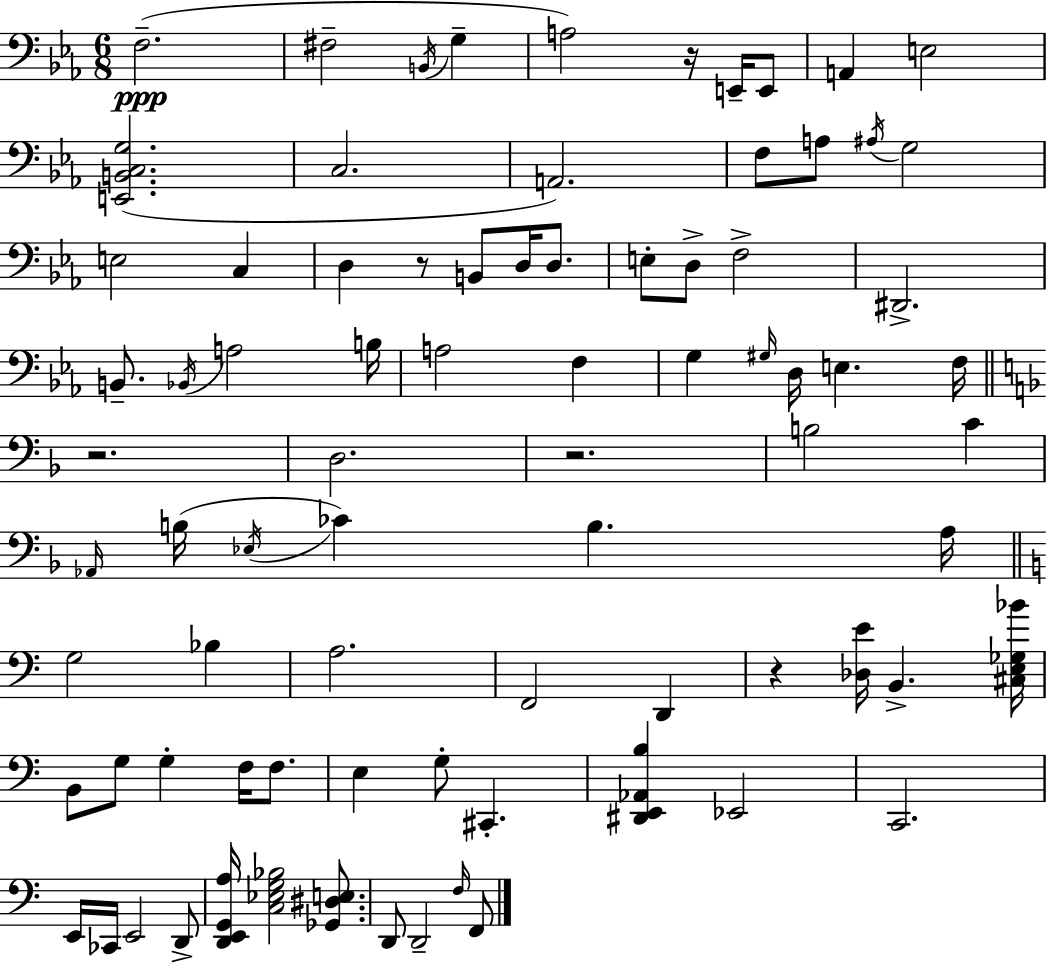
{
  \clef bass
  \numericTimeSignature
  \time 6/8
  \key c \minor
  f2.--(\ppp | fis2-- \acciaccatura { b,16 } g4-- | a2) r16 e,16-- e,8 | a,4 e2 | \break <e, b, c g>2.( | c2. | a,2.) | f8 a8 \acciaccatura { ais16 } g2 | \break e2 c4 | d4 r8 b,8 d16 d8. | e8-. d8-> f2-> | dis,2.-> | \break b,8.-- \acciaccatura { bes,16 } a2 b16 | a2 f4 | g4 \grace { gis16 } d16 e4. f16 | \bar "||" \break \key f \major r2. | d2. | r2. | b2 c'4 | \break \grace { aes,16 } b16( \acciaccatura { ees16 } ces'4) b4. a16 | \bar "||" \break \key a \minor g2 bes4 | a2. | f,2 d,4 | r4 <des e'>16 b,4.-> <cis e ges bes'>16 | \break b,8 g8 g4-. f16 f8. | e4 g8-. cis,4.-. | <dis, e, aes, b>4 ees,2 | c,2. | \break e,16 ces,16 e,2 d,8-> | <d, e, g, a>16 <c ees g bes>2 <ges, dis e>8. | d,8 d,2-- \grace { f16 } f,8 | \bar "|."
}